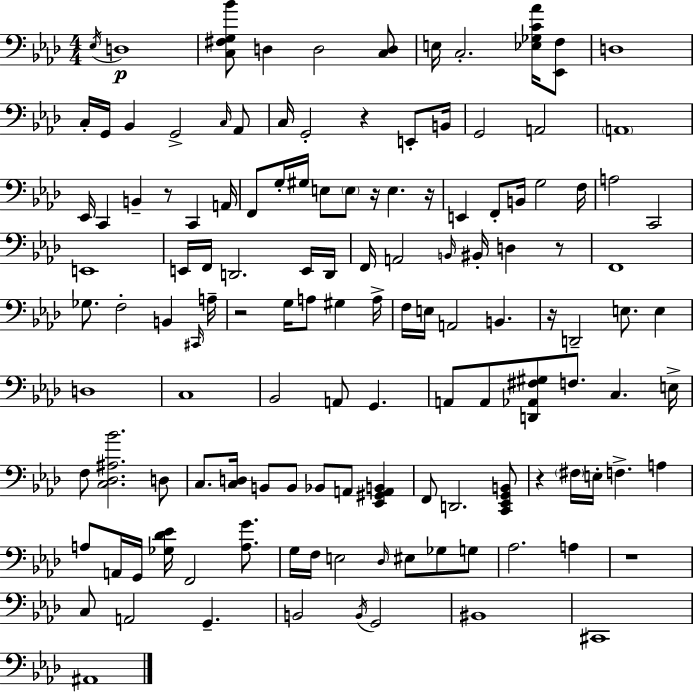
{Eb3/s} D3/w [C3,F#3,G3,Bb4]/e D3/q D3/h [C3,D3]/e E3/s C3/h. [Eb3,Gb3,C4,Ab4]/s [Eb2,F3]/e D3/w C3/s G2/s Bb2/q G2/h {C3/s} Ab2/e C3/s G2/h R/q E2/e B2/s G2/h A2/h A2/w Eb2/s C2/q B2/q R/e C2/q A2/s F2/e G3/s G#3/s E3/e E3/e R/s E3/q. R/s E2/q F2/e B2/s G3/h F3/s A3/h C2/h E2/w E2/s F2/s D2/h. E2/s D2/s F2/s A2/h {B2/s} B#2/s D3/q R/e F2/w Gb3/e. F3/h B2/q {C#2/s} A3/s R/h G3/s A3/e G#3/q A3/s F3/s E3/s A2/h B2/q. R/s D2/h E3/e. E3/q D3/w C3/w Bb2/h A2/e G2/q. A2/e A2/e [D2,Ab2,F#3,G#3]/e F3/e. C3/q. E3/s F3/e [C3,Db3,A#3,Bb4]/h. D3/e C3/e. [C3,D3]/s B2/e B2/e Bb2/e A2/e [Eb2,G#2,A2,B2]/q F2/e D2/h. [C2,Eb2,G2,B2]/e R/q F#3/s E3/s F3/q. A3/q A3/e A2/s G2/s [Gb3,Db4,Eb4]/s F2/h [A3,G4]/e. G3/s F3/s E3/h {Db3/s} E#3/e Gb3/e G3/e Ab3/h. A3/q R/w C3/e A2/h G2/q. B2/h {B2/s} G2/h B#2/w C#2/w A#2/w